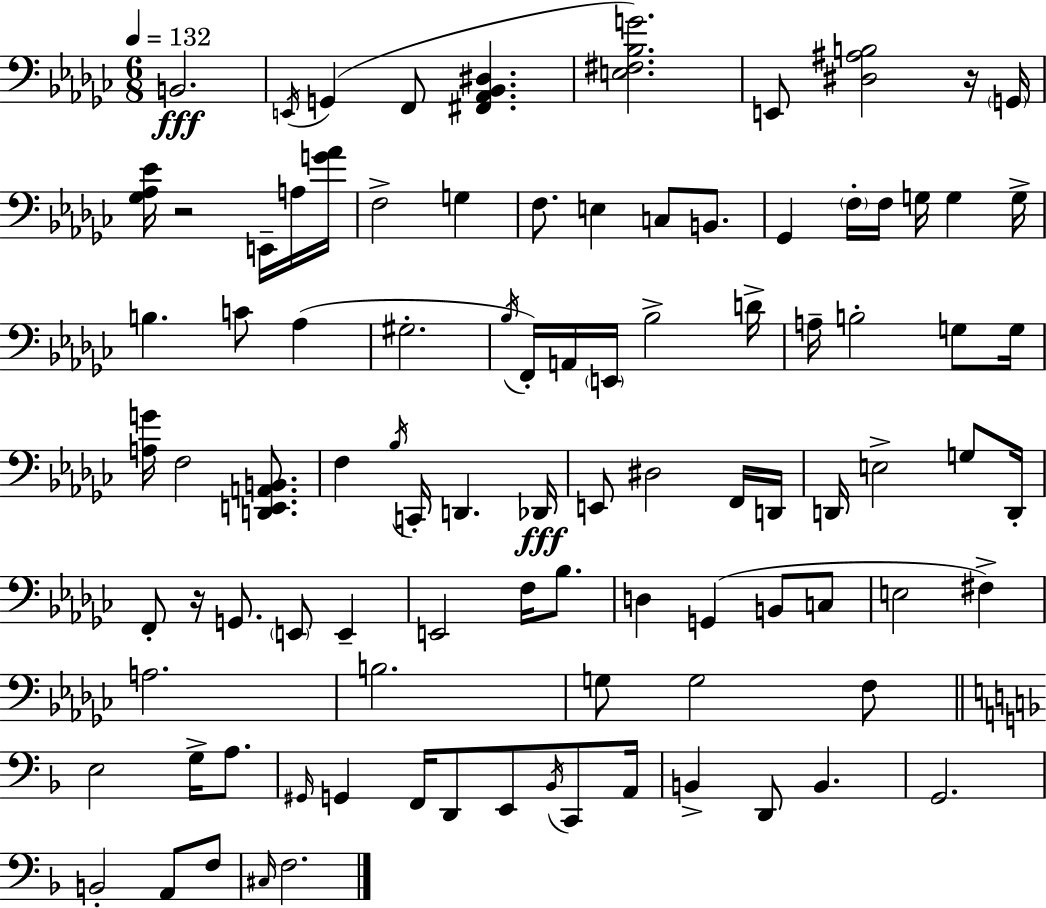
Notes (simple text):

B2/h. {E2/s} G2/q F2/e [F#2,Ab2,Bb2,D#3]/q. [E3,F#3,Bb3,G4]/h. E2/e [D#3,A#3,B3]/h R/s G2/s [Gb3,Ab3,Eb4]/s R/h E2/s A3/s [G4,Ab4]/s F3/h G3/q F3/e. E3/q C3/e B2/e. Gb2/q F3/s F3/s G3/s G3/q G3/s B3/q. C4/e Ab3/q G#3/h. {Bb3/s} F2/s A2/s E2/s Bb3/h D4/s A3/s B3/h G3/e G3/s [A3,G4]/s F3/h [D2,E2,A2,B2]/e. F3/q {Bb3/s} C2/s D2/q. Db2/s E2/e D#3/h F2/s D2/s D2/s E3/h G3/e D2/s F2/e R/s G2/e. E2/e E2/q E2/h F3/s Bb3/e. D3/q G2/q B2/e C3/e E3/h F#3/q A3/h. B3/h. G3/e G3/h F3/e E3/h G3/s A3/e. {G#2/s} G2/q F2/s D2/e E2/e {Bb2/s} C2/e A2/s B2/q D2/e B2/q. G2/h. B2/h A2/e F3/e {C#3/s} F3/h.